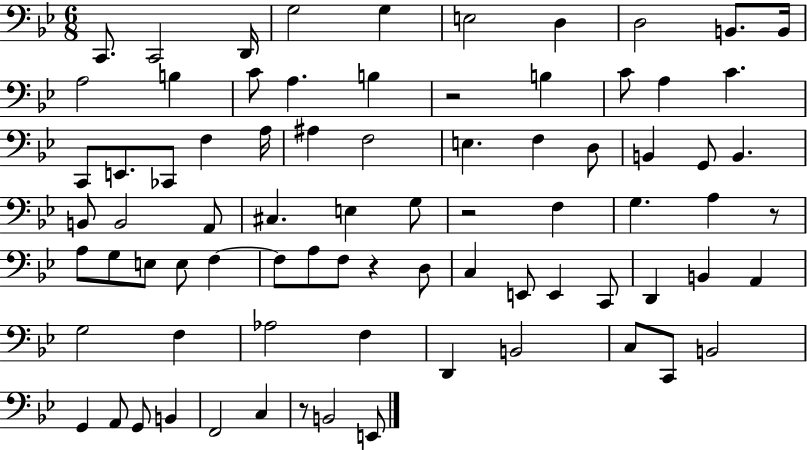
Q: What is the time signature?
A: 6/8